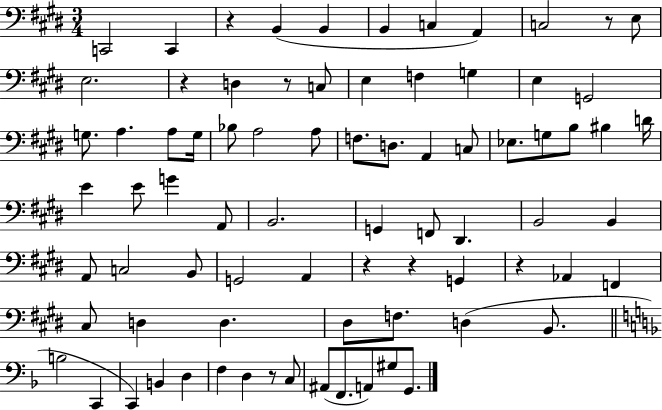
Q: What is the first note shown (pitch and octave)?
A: C2